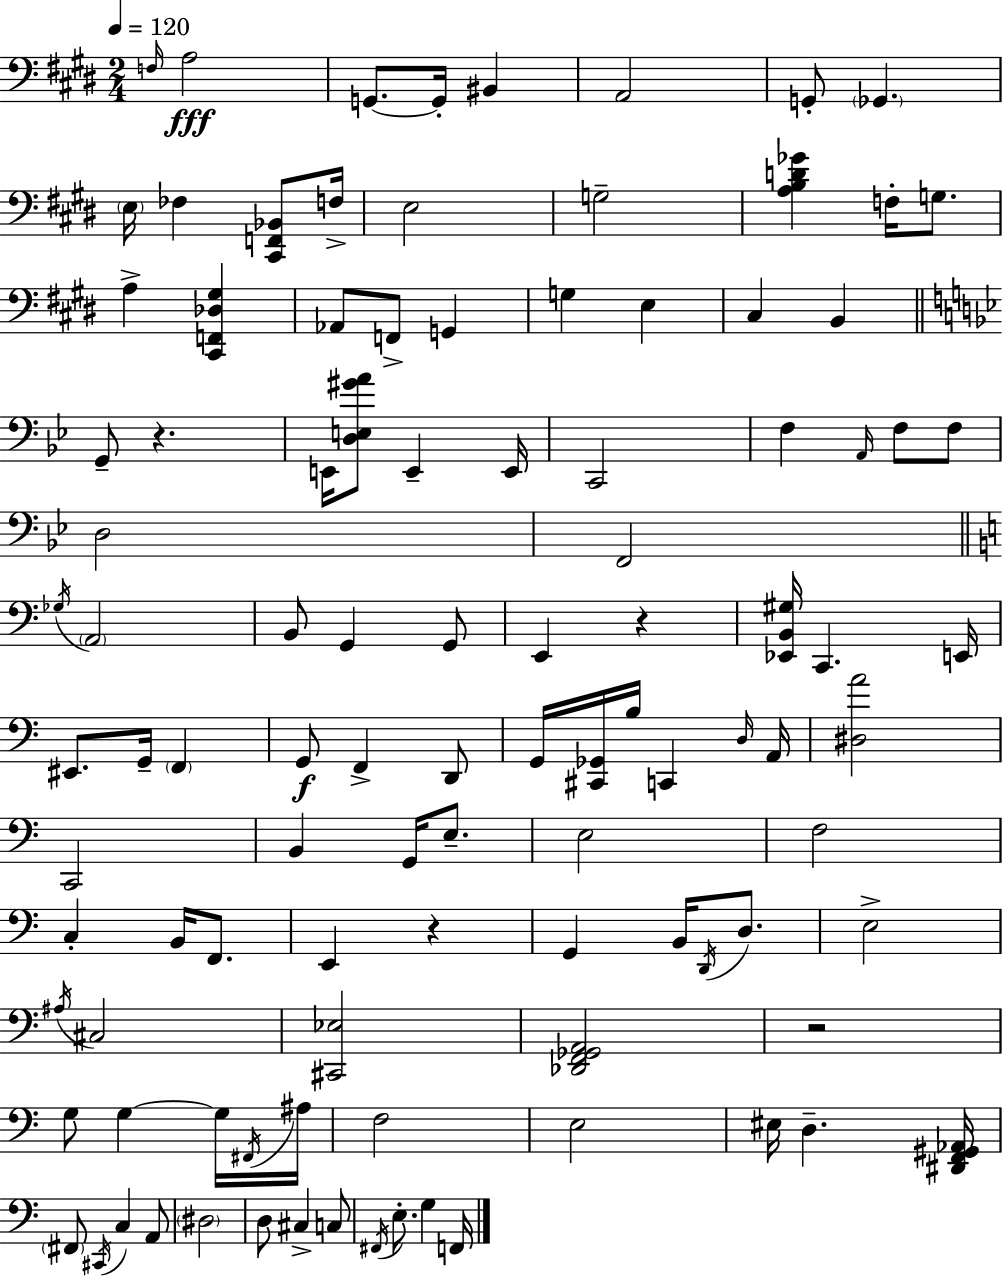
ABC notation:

X:1
T:
M:2/4
L:1/8
Q:1/4=120
K:E clef=bass
{=F,/2} !fff!A,4 | =G,,3/2- .=G,,/2 ^B,,2 | A,,4 | .=G,, _G,,3 |
E,/2 _F,2 [C,,=F,,_B,,] !accent!=F,/2 | E,4 | !tenuto!=G,4 | [A,B,=D_G]2 .=F,/2 =G,3/2 |
!accent!A,2 [C,,=F,,_D,G,]2 | _A,, !accent!=F,, =G,,2 | =G,2 E,2 | C,2 B,,2 ||
K:Bb clef=bass
!tenuto!G,, z3 | =E,,/2 [D,=E,^GA] !tenuto!=E,,2 =E,,/2 | C,,4 | F,2 {A,,/2} F, F, |
D,4 | F,,4 ||
K:C clef=bass
{/_G,/2} A,,4 | B,, G,,2 G,, | E,,2 z2 | [_E,,B,,^G,]/2 C,,3 =E,,/2 |
^E,,3/2 !tenuto!G,,/2 F,,2 | !f!G,, !accent!F,,2 D,, | G,,/2 [^C,,_G,,]/2 B,/2 =C,,2 {D,/2} A,,/2 | [^D,A]4 |
C,,4 | B,,2 G,,/2 !tenuto!E,3/2 | E,4 | F,4 |
.C,2 B,,/2 F,,3/2 | E,,2 z2 | G,,2 B,,/2 {/D,,/2} D,3/2 | !accent!E,4 |
{/^A,/2} ^C,4 | [^C,,_E,]4 | [_D,,F,,_G,,A,,]4 | z4 |
G, G,2- G,/2 {/^F,,/2} ^A,/2 | F,4 | E,4 | ^E,/2 !tenuto!D,3 [^D,,F,,^G,,_A,,]/2 |
^F,, {/^C,,/2} =C,2 A,, | ^D,4 | D, !accent!^C,2 =C, | {/^F,,/2} .E,3/2 G,2 =F,,/2 |]